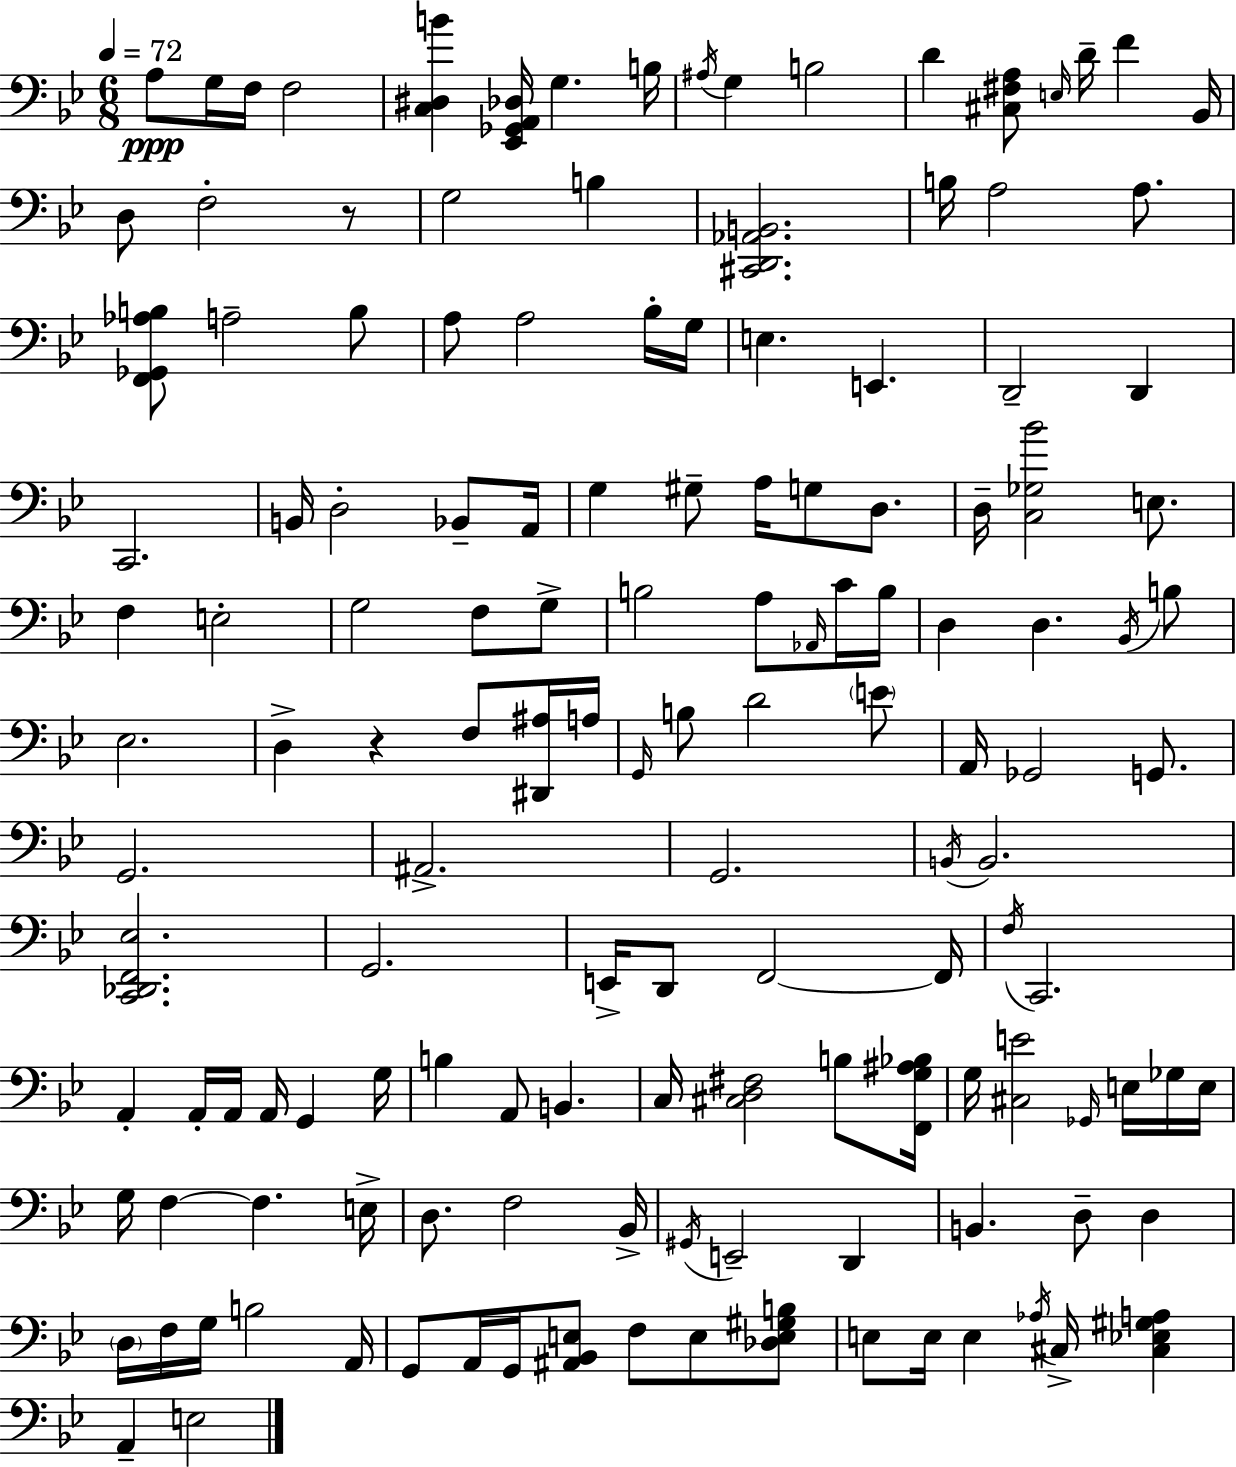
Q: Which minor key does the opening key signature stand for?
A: G minor